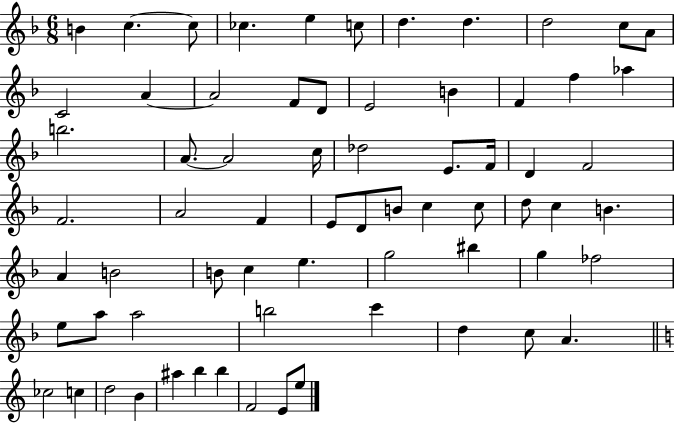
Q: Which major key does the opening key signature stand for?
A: F major